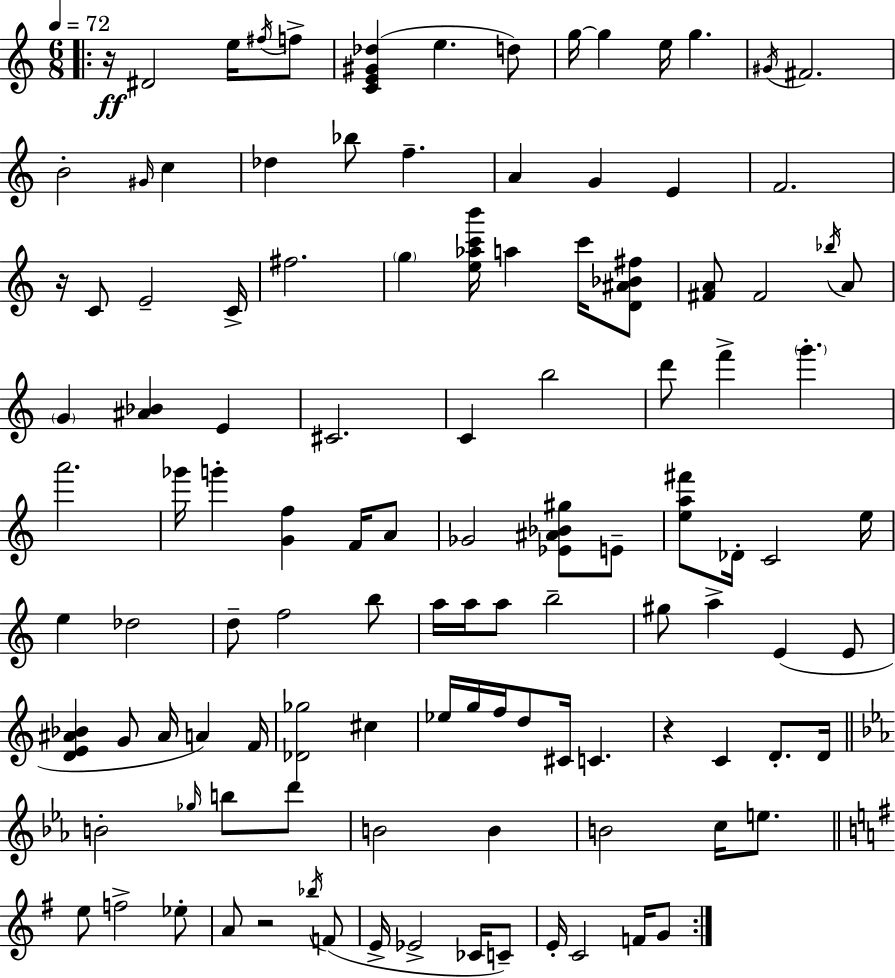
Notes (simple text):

R/s D#4/h E5/s {F#5/s} F5/e [C4,E4,G#4,Db5]/q E5/q. D5/e G5/s G5/q E5/s G5/q. {G#4/s} F#4/h. B4/h {G#4/s} C5/q Db5/q Bb5/e F5/q. A4/q G4/q E4/q F4/h. R/s C4/e E4/h C4/s F#5/h. G5/q [E5,Ab5,C6,B6]/s A5/q C6/s [D4,A#4,Bb4,F#5]/e [F#4,A4]/e F#4/h {Bb5/s} A4/e G4/q [A#4,Bb4]/q E4/q C#4/h. C4/q B5/h D6/e F6/q G6/q. A6/h. Gb6/s G6/q [G4,F5]/q F4/s A4/e Gb4/h [Eb4,A#4,Bb4,G#5]/e E4/e [E5,A5,F#6]/e Db4/s C4/h E5/s E5/q Db5/h D5/e F5/h B5/e A5/s A5/s A5/e B5/h G#5/e A5/q E4/q E4/e [D4,E4,A#4,Bb4]/q G4/e A#4/s A4/q F4/s [Db4,Gb5]/h C#5/q Eb5/s G5/s F5/s D5/e C#4/s C4/q. R/q C4/q D4/e. D4/s B4/h {Gb5/s} B5/e D6/e B4/h B4/q B4/h C5/s E5/e. E5/e F5/h Eb5/e A4/e R/h {Bb5/s} F4/e E4/s Eb4/h Cb4/s C4/e E4/s C4/h F4/s G4/e